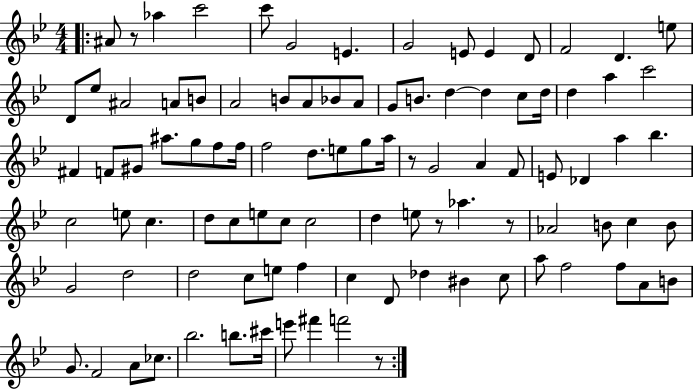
X:1
T:
M:4/4
L:1/8
K:Bb
|: ^A z _a2 c'4 | c' G4 =E3 | G4 =E =E2 D | F4 D3 =e |
D e ^A4 =A =B | A4 =B A _B A | G =B3/2 d2- d2 c d/2 | d2 a2 c'4 |
^F2 =F ^G ^a3/2 =g =f =f/2 | f4 d3/2 =e g a/2 | z G4 A2 F | =E _D2 a2 b3 |
c4 =e c3 | d c =e c c4 | d2 =e z _a3 z | _A4 =B c2 =B |
G4 d4 | d4 c =e f2 | c2 D _d2 ^B2 c | a f4 f A =B |
G3/2 F4 A _c3/2 | b6 =b3/2 ^c'/2 | =e' ^f'2 =f'4 z :|